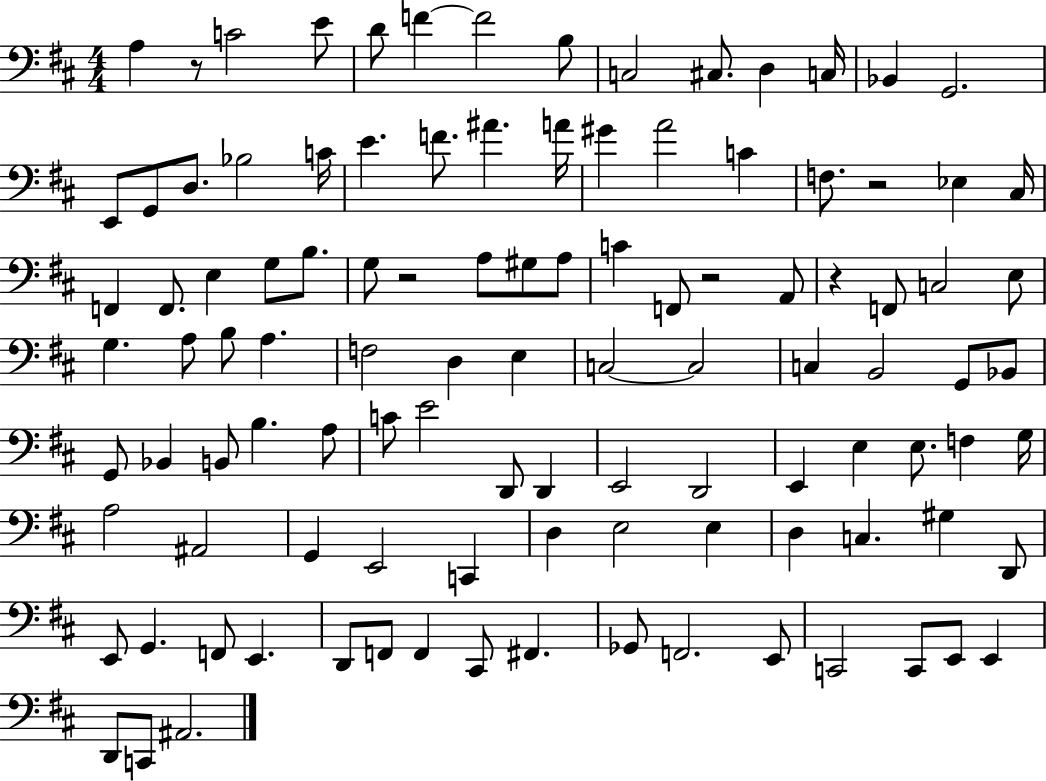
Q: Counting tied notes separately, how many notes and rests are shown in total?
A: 108